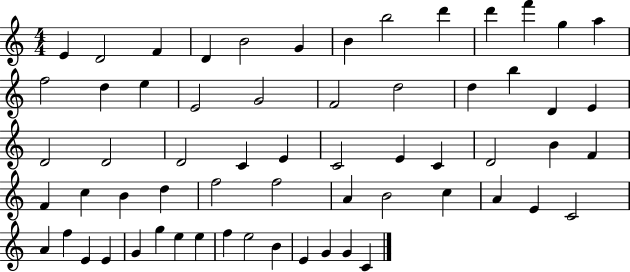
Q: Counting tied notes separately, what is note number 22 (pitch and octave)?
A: B5